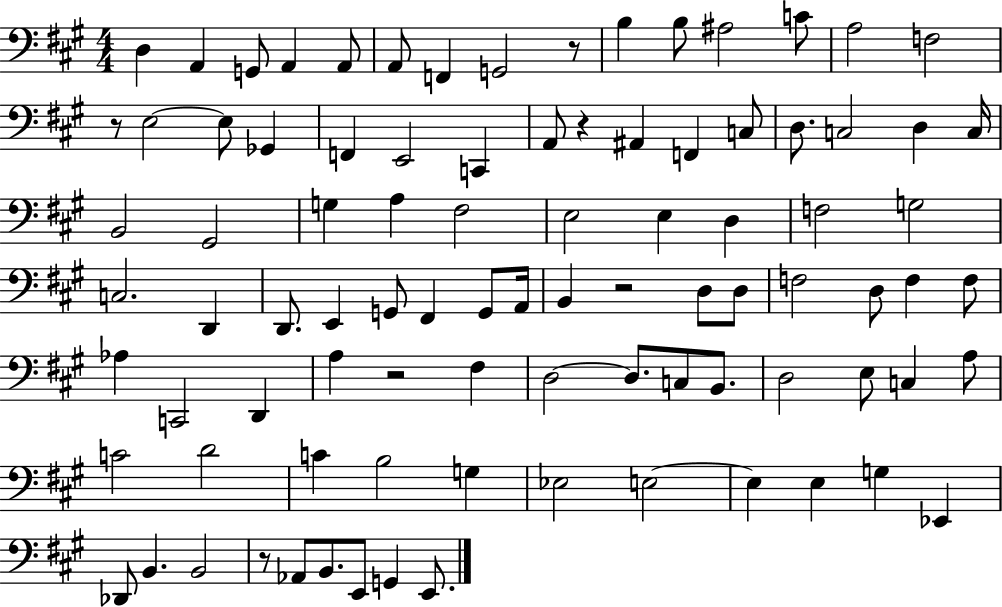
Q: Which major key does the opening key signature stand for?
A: A major